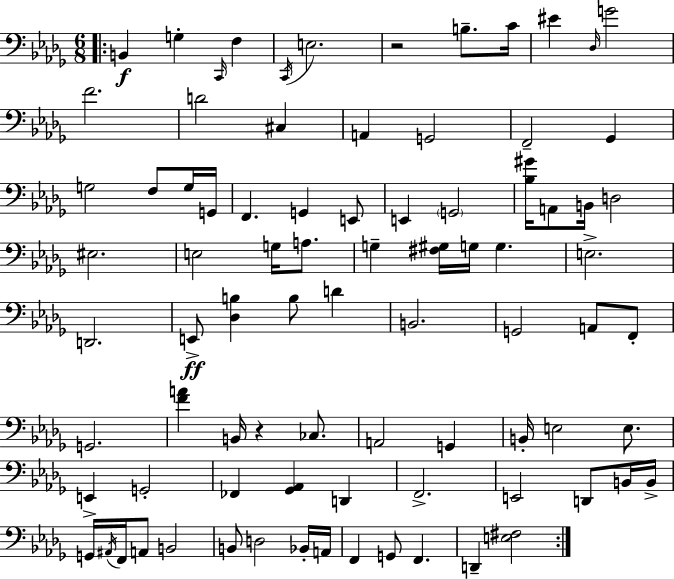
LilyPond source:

{
  \clef bass
  \numericTimeSignature
  \time 6/8
  \key bes \minor
  \repeat volta 2 { \bar ".|:" b,4\f g4-. \grace { c,16 } f4 | \acciaccatura { c,16 } e2. | r2 b8.-- c'16 | eis'4 \grace { des16 } g'2 | \break f'2. | d'2 cis4 | a,4 g,2 | f,2-- ges,4 | \break g2 f8 g16 g,16 | f,4. g,4 e,8 | e,4 \parenthesize g,2 | <bes gis'>16 a,8 b,16 d2 | \break eis2. | e2 g16 a8. | g4-- <fis gis>16 g16 g4. | e2.-> | \break d,2. | e,8->\ff <des b>4 b8 d'4 | b,2. | g,2 a,8 f,8-. | \break g,2. | <f' a'>4 b,16 r4 ces8. | a,2 g,4 | b,16-. e2 e8. | \break e,4-> g,2-. | fes,4 <ges, aes,>4 d,4 | f,2.-> | e,2 d,8 b,16 b,16-> | \break g,16 \acciaccatura { ais,16 } f,16 a,8 b,2 | b,8 d2 bes,16-. a,16 | f,4 g,8 f,4. | d,4-- <e fis>2 | \break }
}